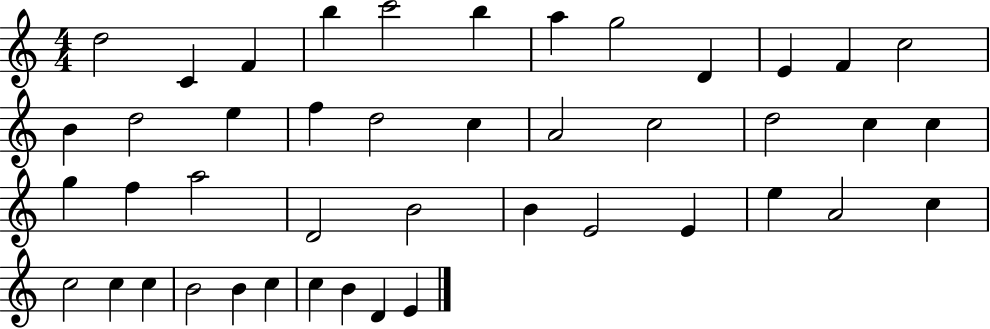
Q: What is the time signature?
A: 4/4